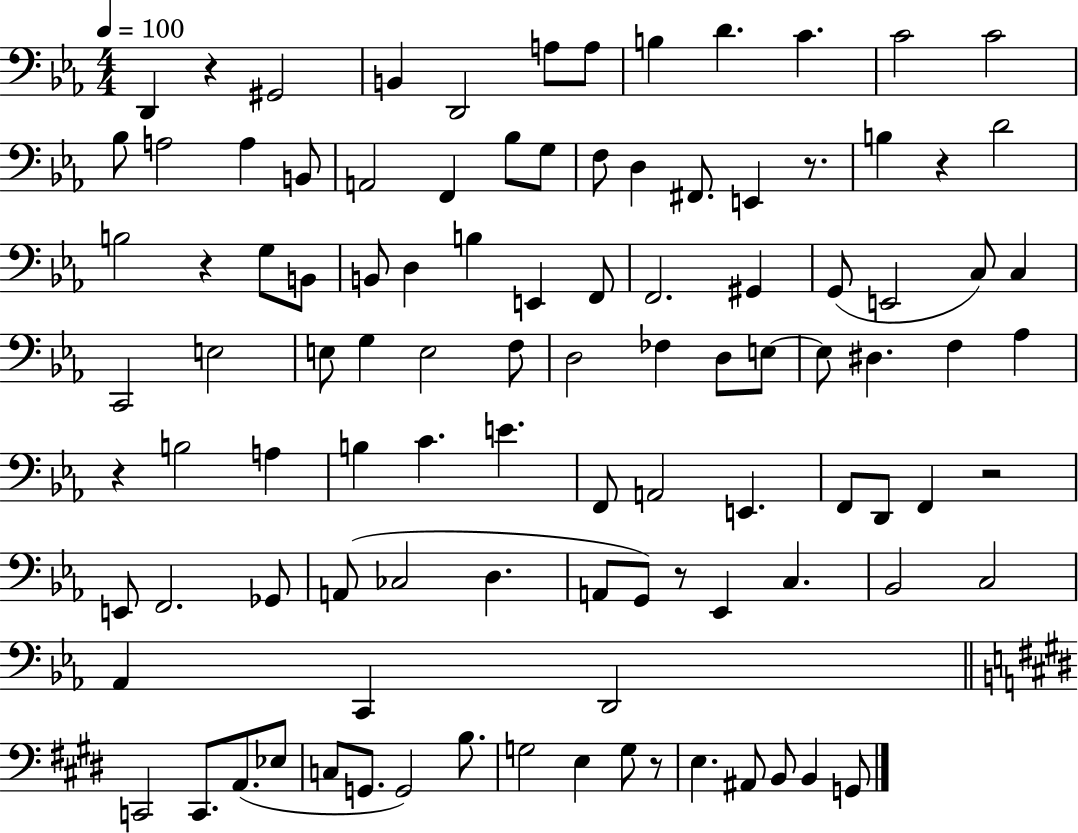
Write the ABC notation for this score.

X:1
T:
M:4/4
L:1/8
Q:1/4=100
K:Eb clef=bass
D,,2 z2 ^G,,4 | =B,,2 D,,4 =A, =A, | =B,2 D3 C3 | C4 C4 |
B, =A,4 =A,2 =B,, | =A,,4 F,,2 B, G, | F, D,2 ^F,,3/2 =E,,2 z3/2 | =B,2 z2 D4 |
=B,4 z2 G, =B,, | =B,, D,2 =B,2 =E,,2 F,, | F,,6 ^G,,2 | (G,, =E,,4 C,) C,2 |
C,,4 =E,4 | =E, G,2 =E,4 F, | D,4 _F,2 D, =E,- | =E, ^D,3 F,2 A,2 |
z2 =B,4 =A,2 | =B,2 C3 =E3 | F,, =A,,4 =E,,3 | F,, D,, F,,2 z4 |
=E,, F,,6 _G,, | (=A,, _C,4 D,3 | =A,, G,,) z E,,2 C,3 | B,,4 C,4 |
A,,2 C,,2 D,,4 ||
K:E clef=bass
=C,,4 =C,,3/2 (A,,3/2 _E, | =C, =G,,3/2 =G,,4) B,3/2 | =G,4 E,2 =G, z | E,3 ^A,, B,, B,,2 =G,, |]